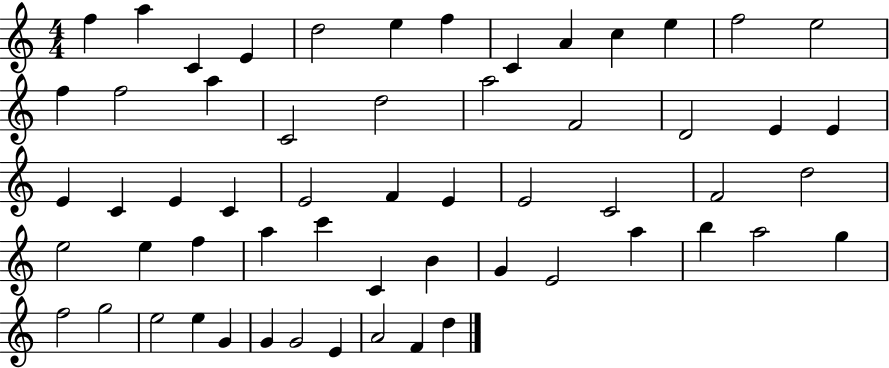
{
  \clef treble
  \numericTimeSignature
  \time 4/4
  \key c \major
  f''4 a''4 c'4 e'4 | d''2 e''4 f''4 | c'4 a'4 c''4 e''4 | f''2 e''2 | \break f''4 f''2 a''4 | c'2 d''2 | a''2 f'2 | d'2 e'4 e'4 | \break e'4 c'4 e'4 c'4 | e'2 f'4 e'4 | e'2 c'2 | f'2 d''2 | \break e''2 e''4 f''4 | a''4 c'''4 c'4 b'4 | g'4 e'2 a''4 | b''4 a''2 g''4 | \break f''2 g''2 | e''2 e''4 g'4 | g'4 g'2 e'4 | a'2 f'4 d''4 | \break \bar "|."
}